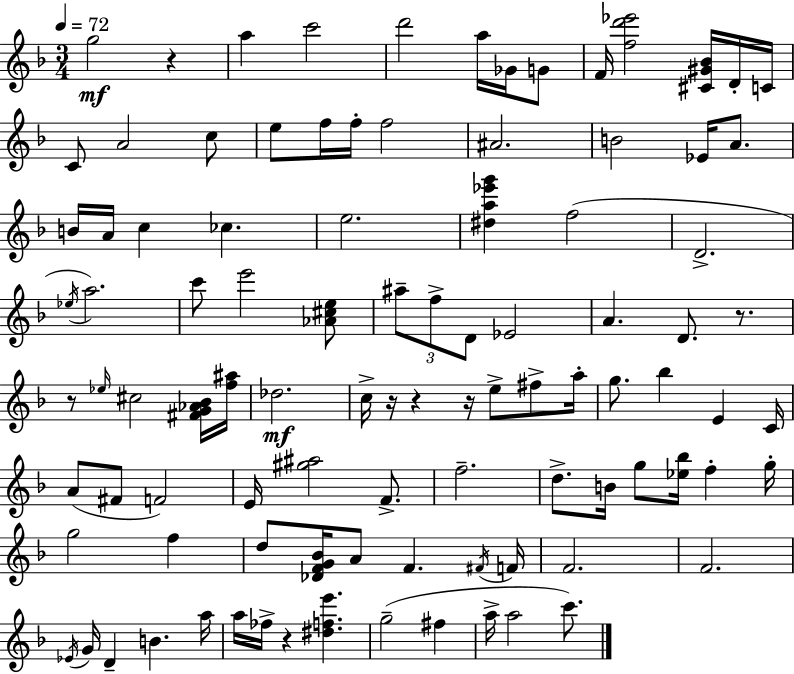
G5/h R/q A5/q C6/h D6/h A5/s Gb4/s G4/e F4/s [F5,D6,Eb6]/h [C#4,G#4,Bb4]/s D4/s C4/s C4/e A4/h C5/e E5/e F5/s F5/s F5/h A#4/h. B4/h Eb4/s A4/e. B4/s A4/s C5/q Cb5/q. E5/h. [D#5,A5,Eb6,G6]/q F5/h D4/h. {Eb5/s} A5/h. C6/e E6/h [Ab4,C#5,E5]/e 3(A#5/e F5/e D4/e) Eb4/h A4/q. D4/e. R/e. R/e {Eb5/s} C#5/h [F#4,G4,Ab4,Bb4]/s [F5,A#5]/s Db5/h. C5/s R/s R/q R/s E5/e F#5/e A5/s G5/e. Bb5/q E4/q C4/s A4/e F#4/e F4/h E4/s [G#5,A#5]/h F4/e. F5/h. D5/e. B4/s G5/e [Eb5,Bb5]/s F5/q G5/s G5/h F5/q D5/e [Db4,F4,G4,Bb4]/s A4/e F4/q. {F#4/s} F4/s F4/h. F4/h. {Eb4/s} G4/s D4/q B4/q. A5/s A5/s Fb5/s R/q [D#5,F5,E6]/q. G5/h F#5/q A5/s A5/h C6/e.